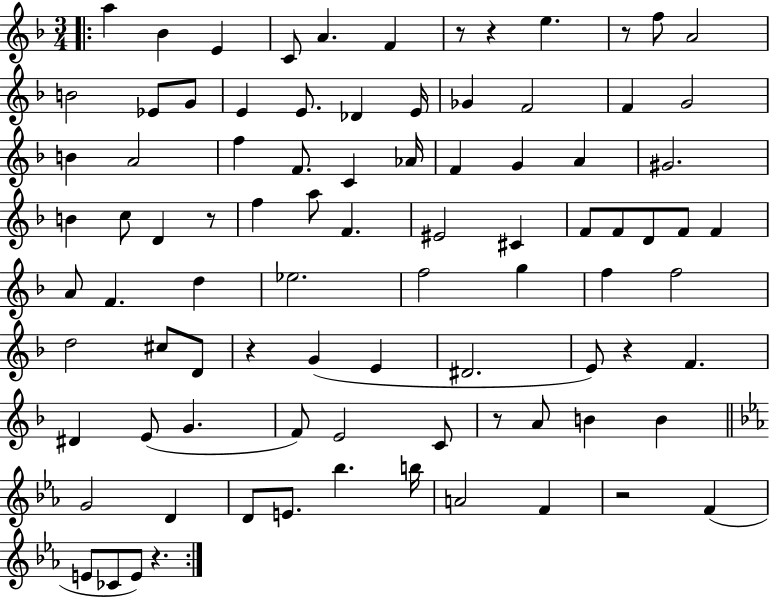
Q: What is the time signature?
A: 3/4